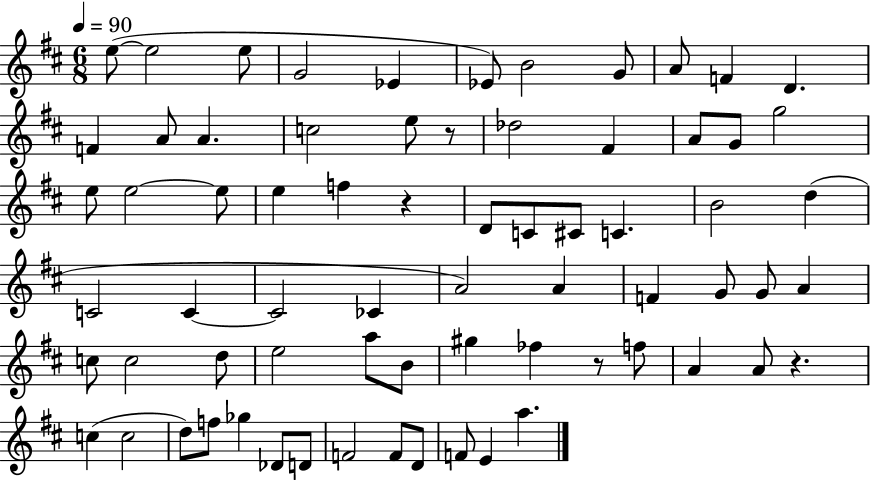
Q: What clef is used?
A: treble